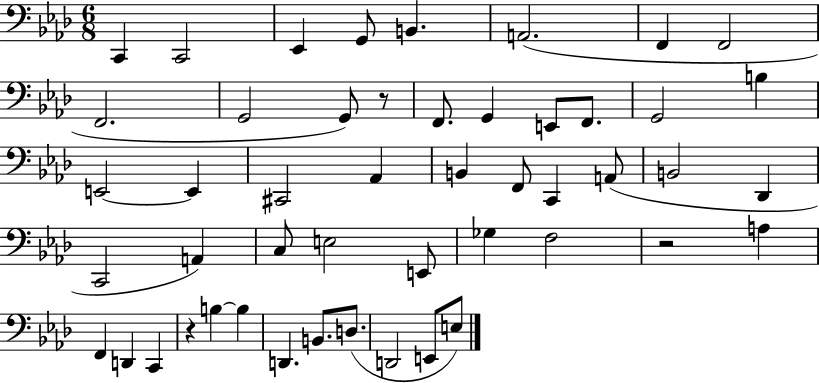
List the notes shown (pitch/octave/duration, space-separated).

C2/q C2/h Eb2/q G2/e B2/q. A2/h. F2/q F2/h F2/h. G2/h G2/e R/e F2/e. G2/q E2/e F2/e. G2/h B3/q E2/h E2/q C#2/h Ab2/q B2/q F2/e C2/q A2/e B2/h Db2/q C2/h A2/q C3/e E3/h E2/e Gb3/q F3/h R/h A3/q F2/q D2/q C2/q R/q B3/q B3/q D2/q. B2/e. D3/e. D2/h E2/e E3/e